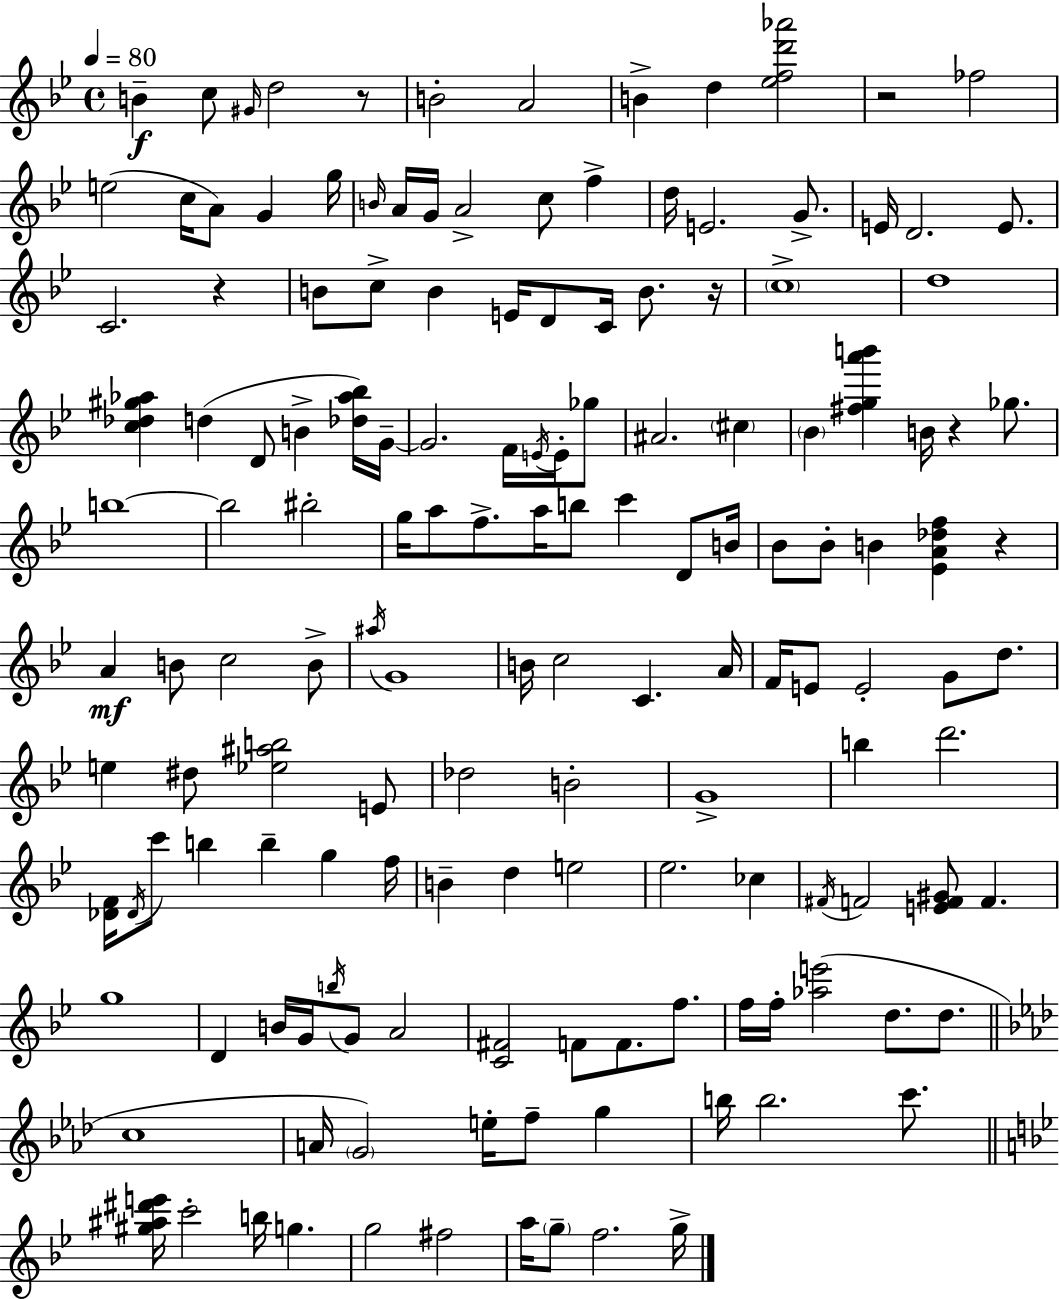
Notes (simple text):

B4/q C5/e {G#4/s} D5/h R/e B4/h A4/h B4/q D5/q [Eb5,F5,D6,Ab6]/h R/h Fb5/h E5/h C5/s A4/e G4/q G5/s {B4/s} A4/s G4/s A4/h C5/e F5/q D5/s E4/h. G4/e. E4/s D4/h. E4/e. C4/h. R/q B4/e C5/e B4/q E4/s D4/e C4/s B4/e. R/s C5/w D5/w [C5,Db5,G#5,Ab5]/q D5/q D4/e B4/q [Db5,Ab5,Bb5]/s G4/s G4/h. F4/s {E4/s} E4/s Gb5/e A#4/h. C#5/q Bb4/q [F#5,G5,A6,B6]/q B4/s R/q Gb5/e. B5/w B5/h B#5/h G5/s A5/e F5/e. A5/s B5/e C6/q D4/e B4/s Bb4/e Bb4/e B4/q [Eb4,A4,Db5,F5]/q R/q A4/q B4/e C5/h B4/e {A#5/s} G4/w B4/s C5/h C4/q. A4/s F4/s E4/e E4/h G4/e D5/e. E5/q D#5/e [Eb5,A#5,B5]/h E4/e Db5/h B4/h G4/w B5/q D6/h. [Db4,F4]/s {Db4/s} C6/e B5/q B5/q G5/q F5/s B4/q D5/q E5/h Eb5/h. Cb5/q {F#4/s} F4/h [E4,F4,G#4]/e F4/q. G5/w D4/q B4/s G4/s {B5/s} G4/e A4/h [C4,F#4]/h F4/e F4/e. F5/e. F5/s F5/s [Ab5,E6]/h D5/e. D5/e. C5/w A4/s G4/h E5/s F5/e G5/q B5/s B5/h. C6/e. [G#5,A#5,D#6,E6]/s C6/h B5/s G5/q. G5/h F#5/h A5/s G5/e F5/h. G5/s